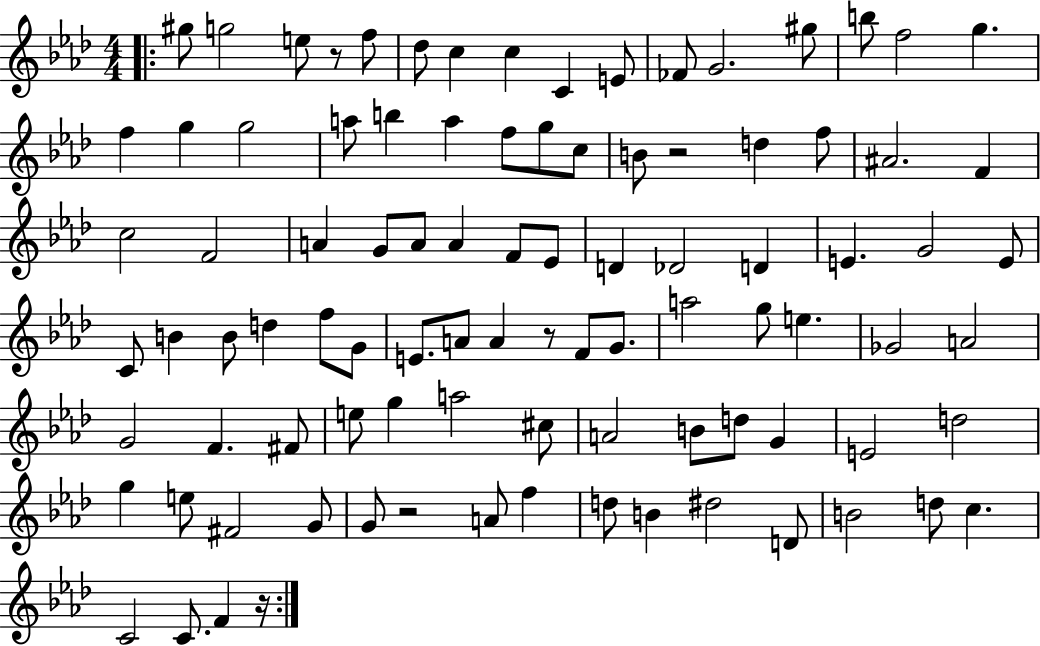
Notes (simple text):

G#5/e G5/h E5/e R/e F5/e Db5/e C5/q C5/q C4/q E4/e Fb4/e G4/h. G#5/e B5/e F5/h G5/q. F5/q G5/q G5/h A5/e B5/q A5/q F5/e G5/e C5/e B4/e R/h D5/q F5/e A#4/h. F4/q C5/h F4/h A4/q G4/e A4/e A4/q F4/e Eb4/e D4/q Db4/h D4/q E4/q. G4/h E4/e C4/e B4/q B4/e D5/q F5/e G4/e E4/e. A4/e A4/q R/e F4/e G4/e. A5/h G5/e E5/q. Gb4/h A4/h G4/h F4/q. F#4/e E5/e G5/q A5/h C#5/e A4/h B4/e D5/e G4/q E4/h D5/h G5/q E5/e F#4/h G4/e G4/e R/h A4/e F5/q D5/e B4/q D#5/h D4/e B4/h D5/e C5/q. C4/h C4/e. F4/q R/s